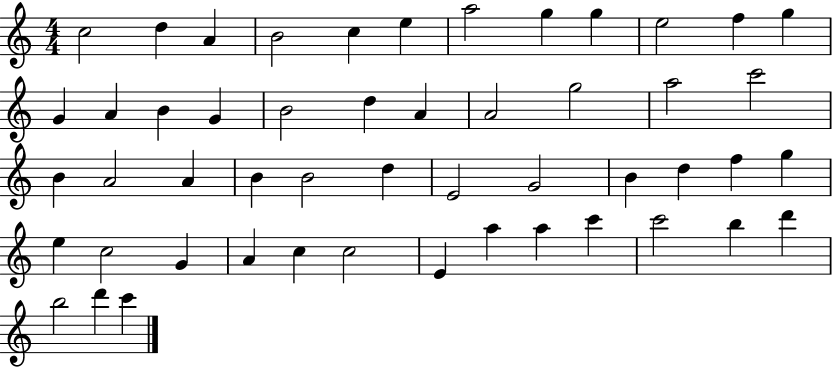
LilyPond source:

{
  \clef treble
  \numericTimeSignature
  \time 4/4
  \key c \major
  c''2 d''4 a'4 | b'2 c''4 e''4 | a''2 g''4 g''4 | e''2 f''4 g''4 | \break g'4 a'4 b'4 g'4 | b'2 d''4 a'4 | a'2 g''2 | a''2 c'''2 | \break b'4 a'2 a'4 | b'4 b'2 d''4 | e'2 g'2 | b'4 d''4 f''4 g''4 | \break e''4 c''2 g'4 | a'4 c''4 c''2 | e'4 a''4 a''4 c'''4 | c'''2 b''4 d'''4 | \break b''2 d'''4 c'''4 | \bar "|."
}